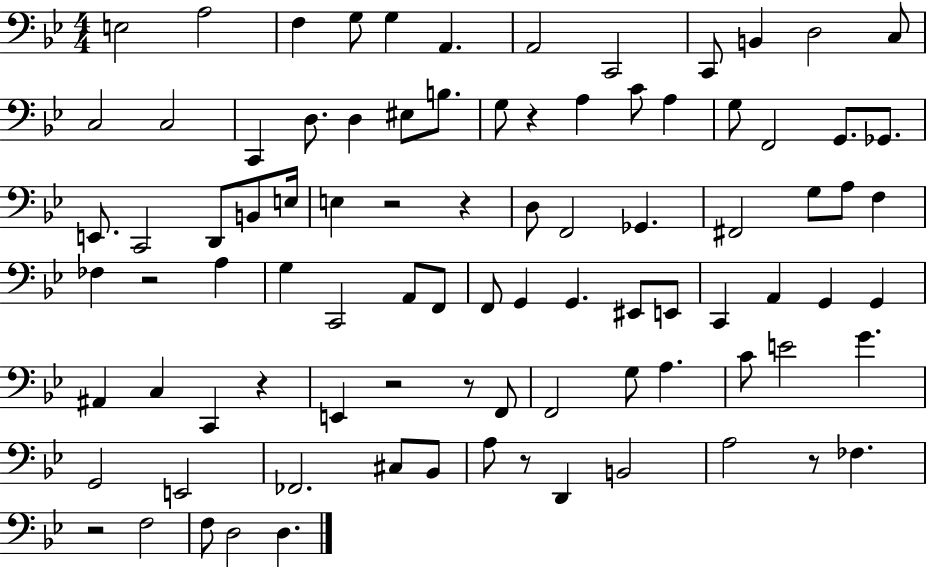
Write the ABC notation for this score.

X:1
T:
M:4/4
L:1/8
K:Bb clef=bass
=E,4 A,4 | F,2 G, G,2 A,,3 | A,,4 C,,4 | C,, =B,,2 D,4 C, |
C,4 C,4 | C,,2 D,3/2 D,2 ^E, =B,3/2 | G, z2 A,2 C A,2 | G, F,,4 G,,3/2 _G,,3/2 |
=E,,3/2 C,,4 D,, =B,, =E,/2 | =E,2 z4 z2 | D, F,,4 _G,,3 | ^F,,4 G, A, =F,2 |
_F,2 z4 A,2 | G,2 C,,4 A,, F,, | F,, G,,2 G,,3 ^E,, =E,, | C,,2 A,,2 G,,2 G,,2 |
^A,,2 C,2 C,,2 z2 | =E,,2 z4 z F,, | F,,4 G, A,3 | C =E4 G3 |
G,,4 =E,,4 | _F,,6 ^C, B,, | A, z D,,2 =B,,4 | A,4 z _F,3 |
z4 F,4 | F, D,4 D,3 |]